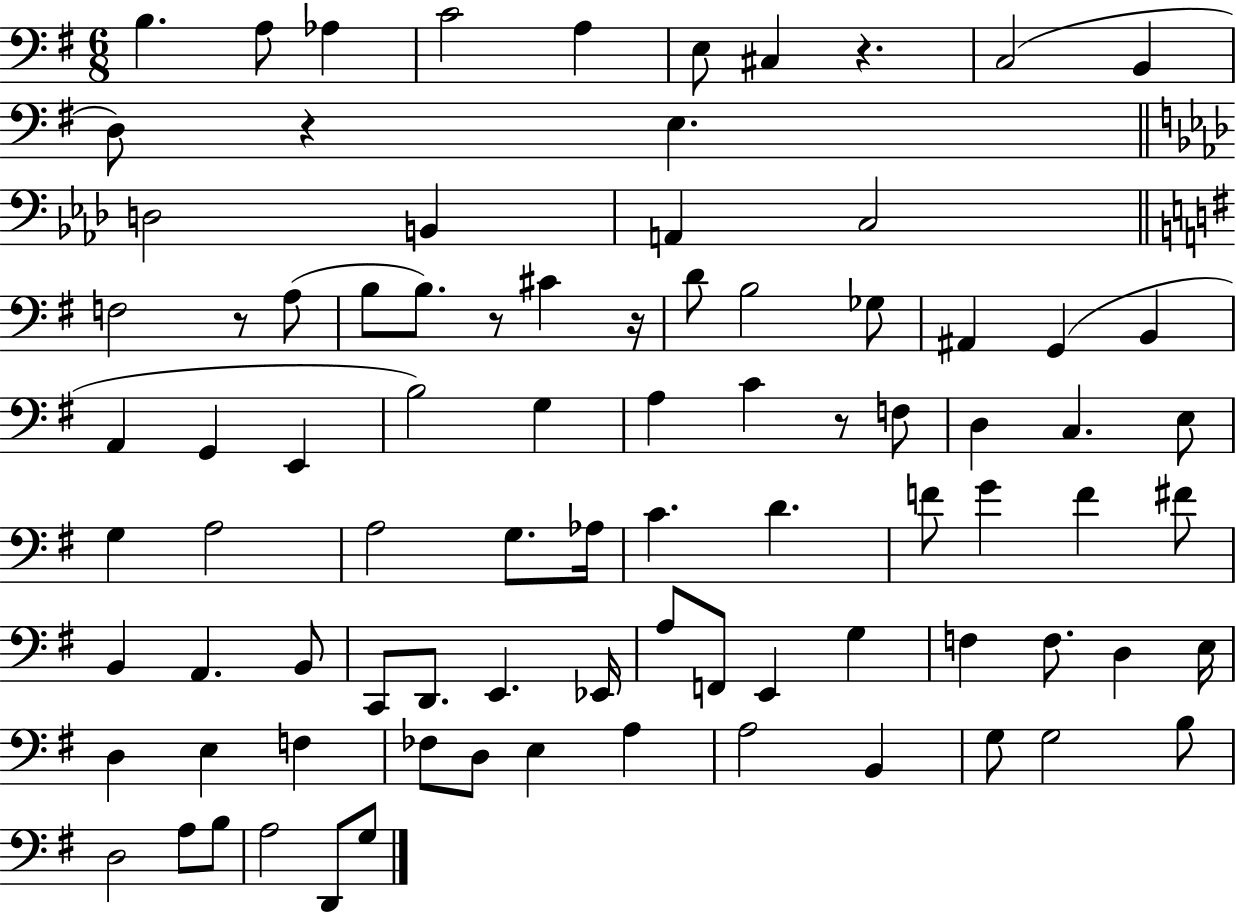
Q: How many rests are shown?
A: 6